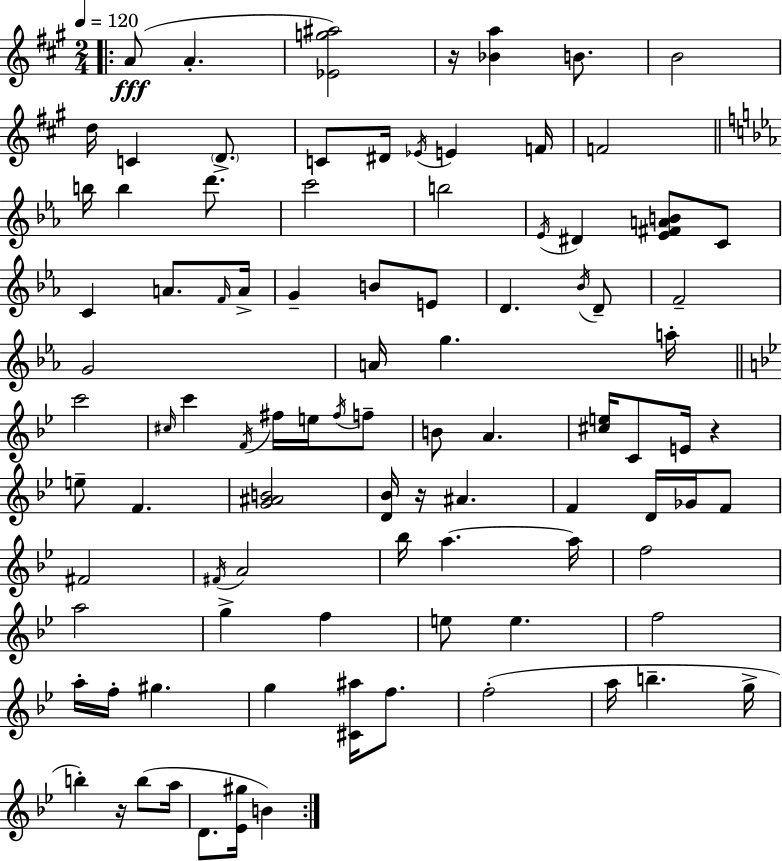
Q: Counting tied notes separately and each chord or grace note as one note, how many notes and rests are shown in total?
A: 94